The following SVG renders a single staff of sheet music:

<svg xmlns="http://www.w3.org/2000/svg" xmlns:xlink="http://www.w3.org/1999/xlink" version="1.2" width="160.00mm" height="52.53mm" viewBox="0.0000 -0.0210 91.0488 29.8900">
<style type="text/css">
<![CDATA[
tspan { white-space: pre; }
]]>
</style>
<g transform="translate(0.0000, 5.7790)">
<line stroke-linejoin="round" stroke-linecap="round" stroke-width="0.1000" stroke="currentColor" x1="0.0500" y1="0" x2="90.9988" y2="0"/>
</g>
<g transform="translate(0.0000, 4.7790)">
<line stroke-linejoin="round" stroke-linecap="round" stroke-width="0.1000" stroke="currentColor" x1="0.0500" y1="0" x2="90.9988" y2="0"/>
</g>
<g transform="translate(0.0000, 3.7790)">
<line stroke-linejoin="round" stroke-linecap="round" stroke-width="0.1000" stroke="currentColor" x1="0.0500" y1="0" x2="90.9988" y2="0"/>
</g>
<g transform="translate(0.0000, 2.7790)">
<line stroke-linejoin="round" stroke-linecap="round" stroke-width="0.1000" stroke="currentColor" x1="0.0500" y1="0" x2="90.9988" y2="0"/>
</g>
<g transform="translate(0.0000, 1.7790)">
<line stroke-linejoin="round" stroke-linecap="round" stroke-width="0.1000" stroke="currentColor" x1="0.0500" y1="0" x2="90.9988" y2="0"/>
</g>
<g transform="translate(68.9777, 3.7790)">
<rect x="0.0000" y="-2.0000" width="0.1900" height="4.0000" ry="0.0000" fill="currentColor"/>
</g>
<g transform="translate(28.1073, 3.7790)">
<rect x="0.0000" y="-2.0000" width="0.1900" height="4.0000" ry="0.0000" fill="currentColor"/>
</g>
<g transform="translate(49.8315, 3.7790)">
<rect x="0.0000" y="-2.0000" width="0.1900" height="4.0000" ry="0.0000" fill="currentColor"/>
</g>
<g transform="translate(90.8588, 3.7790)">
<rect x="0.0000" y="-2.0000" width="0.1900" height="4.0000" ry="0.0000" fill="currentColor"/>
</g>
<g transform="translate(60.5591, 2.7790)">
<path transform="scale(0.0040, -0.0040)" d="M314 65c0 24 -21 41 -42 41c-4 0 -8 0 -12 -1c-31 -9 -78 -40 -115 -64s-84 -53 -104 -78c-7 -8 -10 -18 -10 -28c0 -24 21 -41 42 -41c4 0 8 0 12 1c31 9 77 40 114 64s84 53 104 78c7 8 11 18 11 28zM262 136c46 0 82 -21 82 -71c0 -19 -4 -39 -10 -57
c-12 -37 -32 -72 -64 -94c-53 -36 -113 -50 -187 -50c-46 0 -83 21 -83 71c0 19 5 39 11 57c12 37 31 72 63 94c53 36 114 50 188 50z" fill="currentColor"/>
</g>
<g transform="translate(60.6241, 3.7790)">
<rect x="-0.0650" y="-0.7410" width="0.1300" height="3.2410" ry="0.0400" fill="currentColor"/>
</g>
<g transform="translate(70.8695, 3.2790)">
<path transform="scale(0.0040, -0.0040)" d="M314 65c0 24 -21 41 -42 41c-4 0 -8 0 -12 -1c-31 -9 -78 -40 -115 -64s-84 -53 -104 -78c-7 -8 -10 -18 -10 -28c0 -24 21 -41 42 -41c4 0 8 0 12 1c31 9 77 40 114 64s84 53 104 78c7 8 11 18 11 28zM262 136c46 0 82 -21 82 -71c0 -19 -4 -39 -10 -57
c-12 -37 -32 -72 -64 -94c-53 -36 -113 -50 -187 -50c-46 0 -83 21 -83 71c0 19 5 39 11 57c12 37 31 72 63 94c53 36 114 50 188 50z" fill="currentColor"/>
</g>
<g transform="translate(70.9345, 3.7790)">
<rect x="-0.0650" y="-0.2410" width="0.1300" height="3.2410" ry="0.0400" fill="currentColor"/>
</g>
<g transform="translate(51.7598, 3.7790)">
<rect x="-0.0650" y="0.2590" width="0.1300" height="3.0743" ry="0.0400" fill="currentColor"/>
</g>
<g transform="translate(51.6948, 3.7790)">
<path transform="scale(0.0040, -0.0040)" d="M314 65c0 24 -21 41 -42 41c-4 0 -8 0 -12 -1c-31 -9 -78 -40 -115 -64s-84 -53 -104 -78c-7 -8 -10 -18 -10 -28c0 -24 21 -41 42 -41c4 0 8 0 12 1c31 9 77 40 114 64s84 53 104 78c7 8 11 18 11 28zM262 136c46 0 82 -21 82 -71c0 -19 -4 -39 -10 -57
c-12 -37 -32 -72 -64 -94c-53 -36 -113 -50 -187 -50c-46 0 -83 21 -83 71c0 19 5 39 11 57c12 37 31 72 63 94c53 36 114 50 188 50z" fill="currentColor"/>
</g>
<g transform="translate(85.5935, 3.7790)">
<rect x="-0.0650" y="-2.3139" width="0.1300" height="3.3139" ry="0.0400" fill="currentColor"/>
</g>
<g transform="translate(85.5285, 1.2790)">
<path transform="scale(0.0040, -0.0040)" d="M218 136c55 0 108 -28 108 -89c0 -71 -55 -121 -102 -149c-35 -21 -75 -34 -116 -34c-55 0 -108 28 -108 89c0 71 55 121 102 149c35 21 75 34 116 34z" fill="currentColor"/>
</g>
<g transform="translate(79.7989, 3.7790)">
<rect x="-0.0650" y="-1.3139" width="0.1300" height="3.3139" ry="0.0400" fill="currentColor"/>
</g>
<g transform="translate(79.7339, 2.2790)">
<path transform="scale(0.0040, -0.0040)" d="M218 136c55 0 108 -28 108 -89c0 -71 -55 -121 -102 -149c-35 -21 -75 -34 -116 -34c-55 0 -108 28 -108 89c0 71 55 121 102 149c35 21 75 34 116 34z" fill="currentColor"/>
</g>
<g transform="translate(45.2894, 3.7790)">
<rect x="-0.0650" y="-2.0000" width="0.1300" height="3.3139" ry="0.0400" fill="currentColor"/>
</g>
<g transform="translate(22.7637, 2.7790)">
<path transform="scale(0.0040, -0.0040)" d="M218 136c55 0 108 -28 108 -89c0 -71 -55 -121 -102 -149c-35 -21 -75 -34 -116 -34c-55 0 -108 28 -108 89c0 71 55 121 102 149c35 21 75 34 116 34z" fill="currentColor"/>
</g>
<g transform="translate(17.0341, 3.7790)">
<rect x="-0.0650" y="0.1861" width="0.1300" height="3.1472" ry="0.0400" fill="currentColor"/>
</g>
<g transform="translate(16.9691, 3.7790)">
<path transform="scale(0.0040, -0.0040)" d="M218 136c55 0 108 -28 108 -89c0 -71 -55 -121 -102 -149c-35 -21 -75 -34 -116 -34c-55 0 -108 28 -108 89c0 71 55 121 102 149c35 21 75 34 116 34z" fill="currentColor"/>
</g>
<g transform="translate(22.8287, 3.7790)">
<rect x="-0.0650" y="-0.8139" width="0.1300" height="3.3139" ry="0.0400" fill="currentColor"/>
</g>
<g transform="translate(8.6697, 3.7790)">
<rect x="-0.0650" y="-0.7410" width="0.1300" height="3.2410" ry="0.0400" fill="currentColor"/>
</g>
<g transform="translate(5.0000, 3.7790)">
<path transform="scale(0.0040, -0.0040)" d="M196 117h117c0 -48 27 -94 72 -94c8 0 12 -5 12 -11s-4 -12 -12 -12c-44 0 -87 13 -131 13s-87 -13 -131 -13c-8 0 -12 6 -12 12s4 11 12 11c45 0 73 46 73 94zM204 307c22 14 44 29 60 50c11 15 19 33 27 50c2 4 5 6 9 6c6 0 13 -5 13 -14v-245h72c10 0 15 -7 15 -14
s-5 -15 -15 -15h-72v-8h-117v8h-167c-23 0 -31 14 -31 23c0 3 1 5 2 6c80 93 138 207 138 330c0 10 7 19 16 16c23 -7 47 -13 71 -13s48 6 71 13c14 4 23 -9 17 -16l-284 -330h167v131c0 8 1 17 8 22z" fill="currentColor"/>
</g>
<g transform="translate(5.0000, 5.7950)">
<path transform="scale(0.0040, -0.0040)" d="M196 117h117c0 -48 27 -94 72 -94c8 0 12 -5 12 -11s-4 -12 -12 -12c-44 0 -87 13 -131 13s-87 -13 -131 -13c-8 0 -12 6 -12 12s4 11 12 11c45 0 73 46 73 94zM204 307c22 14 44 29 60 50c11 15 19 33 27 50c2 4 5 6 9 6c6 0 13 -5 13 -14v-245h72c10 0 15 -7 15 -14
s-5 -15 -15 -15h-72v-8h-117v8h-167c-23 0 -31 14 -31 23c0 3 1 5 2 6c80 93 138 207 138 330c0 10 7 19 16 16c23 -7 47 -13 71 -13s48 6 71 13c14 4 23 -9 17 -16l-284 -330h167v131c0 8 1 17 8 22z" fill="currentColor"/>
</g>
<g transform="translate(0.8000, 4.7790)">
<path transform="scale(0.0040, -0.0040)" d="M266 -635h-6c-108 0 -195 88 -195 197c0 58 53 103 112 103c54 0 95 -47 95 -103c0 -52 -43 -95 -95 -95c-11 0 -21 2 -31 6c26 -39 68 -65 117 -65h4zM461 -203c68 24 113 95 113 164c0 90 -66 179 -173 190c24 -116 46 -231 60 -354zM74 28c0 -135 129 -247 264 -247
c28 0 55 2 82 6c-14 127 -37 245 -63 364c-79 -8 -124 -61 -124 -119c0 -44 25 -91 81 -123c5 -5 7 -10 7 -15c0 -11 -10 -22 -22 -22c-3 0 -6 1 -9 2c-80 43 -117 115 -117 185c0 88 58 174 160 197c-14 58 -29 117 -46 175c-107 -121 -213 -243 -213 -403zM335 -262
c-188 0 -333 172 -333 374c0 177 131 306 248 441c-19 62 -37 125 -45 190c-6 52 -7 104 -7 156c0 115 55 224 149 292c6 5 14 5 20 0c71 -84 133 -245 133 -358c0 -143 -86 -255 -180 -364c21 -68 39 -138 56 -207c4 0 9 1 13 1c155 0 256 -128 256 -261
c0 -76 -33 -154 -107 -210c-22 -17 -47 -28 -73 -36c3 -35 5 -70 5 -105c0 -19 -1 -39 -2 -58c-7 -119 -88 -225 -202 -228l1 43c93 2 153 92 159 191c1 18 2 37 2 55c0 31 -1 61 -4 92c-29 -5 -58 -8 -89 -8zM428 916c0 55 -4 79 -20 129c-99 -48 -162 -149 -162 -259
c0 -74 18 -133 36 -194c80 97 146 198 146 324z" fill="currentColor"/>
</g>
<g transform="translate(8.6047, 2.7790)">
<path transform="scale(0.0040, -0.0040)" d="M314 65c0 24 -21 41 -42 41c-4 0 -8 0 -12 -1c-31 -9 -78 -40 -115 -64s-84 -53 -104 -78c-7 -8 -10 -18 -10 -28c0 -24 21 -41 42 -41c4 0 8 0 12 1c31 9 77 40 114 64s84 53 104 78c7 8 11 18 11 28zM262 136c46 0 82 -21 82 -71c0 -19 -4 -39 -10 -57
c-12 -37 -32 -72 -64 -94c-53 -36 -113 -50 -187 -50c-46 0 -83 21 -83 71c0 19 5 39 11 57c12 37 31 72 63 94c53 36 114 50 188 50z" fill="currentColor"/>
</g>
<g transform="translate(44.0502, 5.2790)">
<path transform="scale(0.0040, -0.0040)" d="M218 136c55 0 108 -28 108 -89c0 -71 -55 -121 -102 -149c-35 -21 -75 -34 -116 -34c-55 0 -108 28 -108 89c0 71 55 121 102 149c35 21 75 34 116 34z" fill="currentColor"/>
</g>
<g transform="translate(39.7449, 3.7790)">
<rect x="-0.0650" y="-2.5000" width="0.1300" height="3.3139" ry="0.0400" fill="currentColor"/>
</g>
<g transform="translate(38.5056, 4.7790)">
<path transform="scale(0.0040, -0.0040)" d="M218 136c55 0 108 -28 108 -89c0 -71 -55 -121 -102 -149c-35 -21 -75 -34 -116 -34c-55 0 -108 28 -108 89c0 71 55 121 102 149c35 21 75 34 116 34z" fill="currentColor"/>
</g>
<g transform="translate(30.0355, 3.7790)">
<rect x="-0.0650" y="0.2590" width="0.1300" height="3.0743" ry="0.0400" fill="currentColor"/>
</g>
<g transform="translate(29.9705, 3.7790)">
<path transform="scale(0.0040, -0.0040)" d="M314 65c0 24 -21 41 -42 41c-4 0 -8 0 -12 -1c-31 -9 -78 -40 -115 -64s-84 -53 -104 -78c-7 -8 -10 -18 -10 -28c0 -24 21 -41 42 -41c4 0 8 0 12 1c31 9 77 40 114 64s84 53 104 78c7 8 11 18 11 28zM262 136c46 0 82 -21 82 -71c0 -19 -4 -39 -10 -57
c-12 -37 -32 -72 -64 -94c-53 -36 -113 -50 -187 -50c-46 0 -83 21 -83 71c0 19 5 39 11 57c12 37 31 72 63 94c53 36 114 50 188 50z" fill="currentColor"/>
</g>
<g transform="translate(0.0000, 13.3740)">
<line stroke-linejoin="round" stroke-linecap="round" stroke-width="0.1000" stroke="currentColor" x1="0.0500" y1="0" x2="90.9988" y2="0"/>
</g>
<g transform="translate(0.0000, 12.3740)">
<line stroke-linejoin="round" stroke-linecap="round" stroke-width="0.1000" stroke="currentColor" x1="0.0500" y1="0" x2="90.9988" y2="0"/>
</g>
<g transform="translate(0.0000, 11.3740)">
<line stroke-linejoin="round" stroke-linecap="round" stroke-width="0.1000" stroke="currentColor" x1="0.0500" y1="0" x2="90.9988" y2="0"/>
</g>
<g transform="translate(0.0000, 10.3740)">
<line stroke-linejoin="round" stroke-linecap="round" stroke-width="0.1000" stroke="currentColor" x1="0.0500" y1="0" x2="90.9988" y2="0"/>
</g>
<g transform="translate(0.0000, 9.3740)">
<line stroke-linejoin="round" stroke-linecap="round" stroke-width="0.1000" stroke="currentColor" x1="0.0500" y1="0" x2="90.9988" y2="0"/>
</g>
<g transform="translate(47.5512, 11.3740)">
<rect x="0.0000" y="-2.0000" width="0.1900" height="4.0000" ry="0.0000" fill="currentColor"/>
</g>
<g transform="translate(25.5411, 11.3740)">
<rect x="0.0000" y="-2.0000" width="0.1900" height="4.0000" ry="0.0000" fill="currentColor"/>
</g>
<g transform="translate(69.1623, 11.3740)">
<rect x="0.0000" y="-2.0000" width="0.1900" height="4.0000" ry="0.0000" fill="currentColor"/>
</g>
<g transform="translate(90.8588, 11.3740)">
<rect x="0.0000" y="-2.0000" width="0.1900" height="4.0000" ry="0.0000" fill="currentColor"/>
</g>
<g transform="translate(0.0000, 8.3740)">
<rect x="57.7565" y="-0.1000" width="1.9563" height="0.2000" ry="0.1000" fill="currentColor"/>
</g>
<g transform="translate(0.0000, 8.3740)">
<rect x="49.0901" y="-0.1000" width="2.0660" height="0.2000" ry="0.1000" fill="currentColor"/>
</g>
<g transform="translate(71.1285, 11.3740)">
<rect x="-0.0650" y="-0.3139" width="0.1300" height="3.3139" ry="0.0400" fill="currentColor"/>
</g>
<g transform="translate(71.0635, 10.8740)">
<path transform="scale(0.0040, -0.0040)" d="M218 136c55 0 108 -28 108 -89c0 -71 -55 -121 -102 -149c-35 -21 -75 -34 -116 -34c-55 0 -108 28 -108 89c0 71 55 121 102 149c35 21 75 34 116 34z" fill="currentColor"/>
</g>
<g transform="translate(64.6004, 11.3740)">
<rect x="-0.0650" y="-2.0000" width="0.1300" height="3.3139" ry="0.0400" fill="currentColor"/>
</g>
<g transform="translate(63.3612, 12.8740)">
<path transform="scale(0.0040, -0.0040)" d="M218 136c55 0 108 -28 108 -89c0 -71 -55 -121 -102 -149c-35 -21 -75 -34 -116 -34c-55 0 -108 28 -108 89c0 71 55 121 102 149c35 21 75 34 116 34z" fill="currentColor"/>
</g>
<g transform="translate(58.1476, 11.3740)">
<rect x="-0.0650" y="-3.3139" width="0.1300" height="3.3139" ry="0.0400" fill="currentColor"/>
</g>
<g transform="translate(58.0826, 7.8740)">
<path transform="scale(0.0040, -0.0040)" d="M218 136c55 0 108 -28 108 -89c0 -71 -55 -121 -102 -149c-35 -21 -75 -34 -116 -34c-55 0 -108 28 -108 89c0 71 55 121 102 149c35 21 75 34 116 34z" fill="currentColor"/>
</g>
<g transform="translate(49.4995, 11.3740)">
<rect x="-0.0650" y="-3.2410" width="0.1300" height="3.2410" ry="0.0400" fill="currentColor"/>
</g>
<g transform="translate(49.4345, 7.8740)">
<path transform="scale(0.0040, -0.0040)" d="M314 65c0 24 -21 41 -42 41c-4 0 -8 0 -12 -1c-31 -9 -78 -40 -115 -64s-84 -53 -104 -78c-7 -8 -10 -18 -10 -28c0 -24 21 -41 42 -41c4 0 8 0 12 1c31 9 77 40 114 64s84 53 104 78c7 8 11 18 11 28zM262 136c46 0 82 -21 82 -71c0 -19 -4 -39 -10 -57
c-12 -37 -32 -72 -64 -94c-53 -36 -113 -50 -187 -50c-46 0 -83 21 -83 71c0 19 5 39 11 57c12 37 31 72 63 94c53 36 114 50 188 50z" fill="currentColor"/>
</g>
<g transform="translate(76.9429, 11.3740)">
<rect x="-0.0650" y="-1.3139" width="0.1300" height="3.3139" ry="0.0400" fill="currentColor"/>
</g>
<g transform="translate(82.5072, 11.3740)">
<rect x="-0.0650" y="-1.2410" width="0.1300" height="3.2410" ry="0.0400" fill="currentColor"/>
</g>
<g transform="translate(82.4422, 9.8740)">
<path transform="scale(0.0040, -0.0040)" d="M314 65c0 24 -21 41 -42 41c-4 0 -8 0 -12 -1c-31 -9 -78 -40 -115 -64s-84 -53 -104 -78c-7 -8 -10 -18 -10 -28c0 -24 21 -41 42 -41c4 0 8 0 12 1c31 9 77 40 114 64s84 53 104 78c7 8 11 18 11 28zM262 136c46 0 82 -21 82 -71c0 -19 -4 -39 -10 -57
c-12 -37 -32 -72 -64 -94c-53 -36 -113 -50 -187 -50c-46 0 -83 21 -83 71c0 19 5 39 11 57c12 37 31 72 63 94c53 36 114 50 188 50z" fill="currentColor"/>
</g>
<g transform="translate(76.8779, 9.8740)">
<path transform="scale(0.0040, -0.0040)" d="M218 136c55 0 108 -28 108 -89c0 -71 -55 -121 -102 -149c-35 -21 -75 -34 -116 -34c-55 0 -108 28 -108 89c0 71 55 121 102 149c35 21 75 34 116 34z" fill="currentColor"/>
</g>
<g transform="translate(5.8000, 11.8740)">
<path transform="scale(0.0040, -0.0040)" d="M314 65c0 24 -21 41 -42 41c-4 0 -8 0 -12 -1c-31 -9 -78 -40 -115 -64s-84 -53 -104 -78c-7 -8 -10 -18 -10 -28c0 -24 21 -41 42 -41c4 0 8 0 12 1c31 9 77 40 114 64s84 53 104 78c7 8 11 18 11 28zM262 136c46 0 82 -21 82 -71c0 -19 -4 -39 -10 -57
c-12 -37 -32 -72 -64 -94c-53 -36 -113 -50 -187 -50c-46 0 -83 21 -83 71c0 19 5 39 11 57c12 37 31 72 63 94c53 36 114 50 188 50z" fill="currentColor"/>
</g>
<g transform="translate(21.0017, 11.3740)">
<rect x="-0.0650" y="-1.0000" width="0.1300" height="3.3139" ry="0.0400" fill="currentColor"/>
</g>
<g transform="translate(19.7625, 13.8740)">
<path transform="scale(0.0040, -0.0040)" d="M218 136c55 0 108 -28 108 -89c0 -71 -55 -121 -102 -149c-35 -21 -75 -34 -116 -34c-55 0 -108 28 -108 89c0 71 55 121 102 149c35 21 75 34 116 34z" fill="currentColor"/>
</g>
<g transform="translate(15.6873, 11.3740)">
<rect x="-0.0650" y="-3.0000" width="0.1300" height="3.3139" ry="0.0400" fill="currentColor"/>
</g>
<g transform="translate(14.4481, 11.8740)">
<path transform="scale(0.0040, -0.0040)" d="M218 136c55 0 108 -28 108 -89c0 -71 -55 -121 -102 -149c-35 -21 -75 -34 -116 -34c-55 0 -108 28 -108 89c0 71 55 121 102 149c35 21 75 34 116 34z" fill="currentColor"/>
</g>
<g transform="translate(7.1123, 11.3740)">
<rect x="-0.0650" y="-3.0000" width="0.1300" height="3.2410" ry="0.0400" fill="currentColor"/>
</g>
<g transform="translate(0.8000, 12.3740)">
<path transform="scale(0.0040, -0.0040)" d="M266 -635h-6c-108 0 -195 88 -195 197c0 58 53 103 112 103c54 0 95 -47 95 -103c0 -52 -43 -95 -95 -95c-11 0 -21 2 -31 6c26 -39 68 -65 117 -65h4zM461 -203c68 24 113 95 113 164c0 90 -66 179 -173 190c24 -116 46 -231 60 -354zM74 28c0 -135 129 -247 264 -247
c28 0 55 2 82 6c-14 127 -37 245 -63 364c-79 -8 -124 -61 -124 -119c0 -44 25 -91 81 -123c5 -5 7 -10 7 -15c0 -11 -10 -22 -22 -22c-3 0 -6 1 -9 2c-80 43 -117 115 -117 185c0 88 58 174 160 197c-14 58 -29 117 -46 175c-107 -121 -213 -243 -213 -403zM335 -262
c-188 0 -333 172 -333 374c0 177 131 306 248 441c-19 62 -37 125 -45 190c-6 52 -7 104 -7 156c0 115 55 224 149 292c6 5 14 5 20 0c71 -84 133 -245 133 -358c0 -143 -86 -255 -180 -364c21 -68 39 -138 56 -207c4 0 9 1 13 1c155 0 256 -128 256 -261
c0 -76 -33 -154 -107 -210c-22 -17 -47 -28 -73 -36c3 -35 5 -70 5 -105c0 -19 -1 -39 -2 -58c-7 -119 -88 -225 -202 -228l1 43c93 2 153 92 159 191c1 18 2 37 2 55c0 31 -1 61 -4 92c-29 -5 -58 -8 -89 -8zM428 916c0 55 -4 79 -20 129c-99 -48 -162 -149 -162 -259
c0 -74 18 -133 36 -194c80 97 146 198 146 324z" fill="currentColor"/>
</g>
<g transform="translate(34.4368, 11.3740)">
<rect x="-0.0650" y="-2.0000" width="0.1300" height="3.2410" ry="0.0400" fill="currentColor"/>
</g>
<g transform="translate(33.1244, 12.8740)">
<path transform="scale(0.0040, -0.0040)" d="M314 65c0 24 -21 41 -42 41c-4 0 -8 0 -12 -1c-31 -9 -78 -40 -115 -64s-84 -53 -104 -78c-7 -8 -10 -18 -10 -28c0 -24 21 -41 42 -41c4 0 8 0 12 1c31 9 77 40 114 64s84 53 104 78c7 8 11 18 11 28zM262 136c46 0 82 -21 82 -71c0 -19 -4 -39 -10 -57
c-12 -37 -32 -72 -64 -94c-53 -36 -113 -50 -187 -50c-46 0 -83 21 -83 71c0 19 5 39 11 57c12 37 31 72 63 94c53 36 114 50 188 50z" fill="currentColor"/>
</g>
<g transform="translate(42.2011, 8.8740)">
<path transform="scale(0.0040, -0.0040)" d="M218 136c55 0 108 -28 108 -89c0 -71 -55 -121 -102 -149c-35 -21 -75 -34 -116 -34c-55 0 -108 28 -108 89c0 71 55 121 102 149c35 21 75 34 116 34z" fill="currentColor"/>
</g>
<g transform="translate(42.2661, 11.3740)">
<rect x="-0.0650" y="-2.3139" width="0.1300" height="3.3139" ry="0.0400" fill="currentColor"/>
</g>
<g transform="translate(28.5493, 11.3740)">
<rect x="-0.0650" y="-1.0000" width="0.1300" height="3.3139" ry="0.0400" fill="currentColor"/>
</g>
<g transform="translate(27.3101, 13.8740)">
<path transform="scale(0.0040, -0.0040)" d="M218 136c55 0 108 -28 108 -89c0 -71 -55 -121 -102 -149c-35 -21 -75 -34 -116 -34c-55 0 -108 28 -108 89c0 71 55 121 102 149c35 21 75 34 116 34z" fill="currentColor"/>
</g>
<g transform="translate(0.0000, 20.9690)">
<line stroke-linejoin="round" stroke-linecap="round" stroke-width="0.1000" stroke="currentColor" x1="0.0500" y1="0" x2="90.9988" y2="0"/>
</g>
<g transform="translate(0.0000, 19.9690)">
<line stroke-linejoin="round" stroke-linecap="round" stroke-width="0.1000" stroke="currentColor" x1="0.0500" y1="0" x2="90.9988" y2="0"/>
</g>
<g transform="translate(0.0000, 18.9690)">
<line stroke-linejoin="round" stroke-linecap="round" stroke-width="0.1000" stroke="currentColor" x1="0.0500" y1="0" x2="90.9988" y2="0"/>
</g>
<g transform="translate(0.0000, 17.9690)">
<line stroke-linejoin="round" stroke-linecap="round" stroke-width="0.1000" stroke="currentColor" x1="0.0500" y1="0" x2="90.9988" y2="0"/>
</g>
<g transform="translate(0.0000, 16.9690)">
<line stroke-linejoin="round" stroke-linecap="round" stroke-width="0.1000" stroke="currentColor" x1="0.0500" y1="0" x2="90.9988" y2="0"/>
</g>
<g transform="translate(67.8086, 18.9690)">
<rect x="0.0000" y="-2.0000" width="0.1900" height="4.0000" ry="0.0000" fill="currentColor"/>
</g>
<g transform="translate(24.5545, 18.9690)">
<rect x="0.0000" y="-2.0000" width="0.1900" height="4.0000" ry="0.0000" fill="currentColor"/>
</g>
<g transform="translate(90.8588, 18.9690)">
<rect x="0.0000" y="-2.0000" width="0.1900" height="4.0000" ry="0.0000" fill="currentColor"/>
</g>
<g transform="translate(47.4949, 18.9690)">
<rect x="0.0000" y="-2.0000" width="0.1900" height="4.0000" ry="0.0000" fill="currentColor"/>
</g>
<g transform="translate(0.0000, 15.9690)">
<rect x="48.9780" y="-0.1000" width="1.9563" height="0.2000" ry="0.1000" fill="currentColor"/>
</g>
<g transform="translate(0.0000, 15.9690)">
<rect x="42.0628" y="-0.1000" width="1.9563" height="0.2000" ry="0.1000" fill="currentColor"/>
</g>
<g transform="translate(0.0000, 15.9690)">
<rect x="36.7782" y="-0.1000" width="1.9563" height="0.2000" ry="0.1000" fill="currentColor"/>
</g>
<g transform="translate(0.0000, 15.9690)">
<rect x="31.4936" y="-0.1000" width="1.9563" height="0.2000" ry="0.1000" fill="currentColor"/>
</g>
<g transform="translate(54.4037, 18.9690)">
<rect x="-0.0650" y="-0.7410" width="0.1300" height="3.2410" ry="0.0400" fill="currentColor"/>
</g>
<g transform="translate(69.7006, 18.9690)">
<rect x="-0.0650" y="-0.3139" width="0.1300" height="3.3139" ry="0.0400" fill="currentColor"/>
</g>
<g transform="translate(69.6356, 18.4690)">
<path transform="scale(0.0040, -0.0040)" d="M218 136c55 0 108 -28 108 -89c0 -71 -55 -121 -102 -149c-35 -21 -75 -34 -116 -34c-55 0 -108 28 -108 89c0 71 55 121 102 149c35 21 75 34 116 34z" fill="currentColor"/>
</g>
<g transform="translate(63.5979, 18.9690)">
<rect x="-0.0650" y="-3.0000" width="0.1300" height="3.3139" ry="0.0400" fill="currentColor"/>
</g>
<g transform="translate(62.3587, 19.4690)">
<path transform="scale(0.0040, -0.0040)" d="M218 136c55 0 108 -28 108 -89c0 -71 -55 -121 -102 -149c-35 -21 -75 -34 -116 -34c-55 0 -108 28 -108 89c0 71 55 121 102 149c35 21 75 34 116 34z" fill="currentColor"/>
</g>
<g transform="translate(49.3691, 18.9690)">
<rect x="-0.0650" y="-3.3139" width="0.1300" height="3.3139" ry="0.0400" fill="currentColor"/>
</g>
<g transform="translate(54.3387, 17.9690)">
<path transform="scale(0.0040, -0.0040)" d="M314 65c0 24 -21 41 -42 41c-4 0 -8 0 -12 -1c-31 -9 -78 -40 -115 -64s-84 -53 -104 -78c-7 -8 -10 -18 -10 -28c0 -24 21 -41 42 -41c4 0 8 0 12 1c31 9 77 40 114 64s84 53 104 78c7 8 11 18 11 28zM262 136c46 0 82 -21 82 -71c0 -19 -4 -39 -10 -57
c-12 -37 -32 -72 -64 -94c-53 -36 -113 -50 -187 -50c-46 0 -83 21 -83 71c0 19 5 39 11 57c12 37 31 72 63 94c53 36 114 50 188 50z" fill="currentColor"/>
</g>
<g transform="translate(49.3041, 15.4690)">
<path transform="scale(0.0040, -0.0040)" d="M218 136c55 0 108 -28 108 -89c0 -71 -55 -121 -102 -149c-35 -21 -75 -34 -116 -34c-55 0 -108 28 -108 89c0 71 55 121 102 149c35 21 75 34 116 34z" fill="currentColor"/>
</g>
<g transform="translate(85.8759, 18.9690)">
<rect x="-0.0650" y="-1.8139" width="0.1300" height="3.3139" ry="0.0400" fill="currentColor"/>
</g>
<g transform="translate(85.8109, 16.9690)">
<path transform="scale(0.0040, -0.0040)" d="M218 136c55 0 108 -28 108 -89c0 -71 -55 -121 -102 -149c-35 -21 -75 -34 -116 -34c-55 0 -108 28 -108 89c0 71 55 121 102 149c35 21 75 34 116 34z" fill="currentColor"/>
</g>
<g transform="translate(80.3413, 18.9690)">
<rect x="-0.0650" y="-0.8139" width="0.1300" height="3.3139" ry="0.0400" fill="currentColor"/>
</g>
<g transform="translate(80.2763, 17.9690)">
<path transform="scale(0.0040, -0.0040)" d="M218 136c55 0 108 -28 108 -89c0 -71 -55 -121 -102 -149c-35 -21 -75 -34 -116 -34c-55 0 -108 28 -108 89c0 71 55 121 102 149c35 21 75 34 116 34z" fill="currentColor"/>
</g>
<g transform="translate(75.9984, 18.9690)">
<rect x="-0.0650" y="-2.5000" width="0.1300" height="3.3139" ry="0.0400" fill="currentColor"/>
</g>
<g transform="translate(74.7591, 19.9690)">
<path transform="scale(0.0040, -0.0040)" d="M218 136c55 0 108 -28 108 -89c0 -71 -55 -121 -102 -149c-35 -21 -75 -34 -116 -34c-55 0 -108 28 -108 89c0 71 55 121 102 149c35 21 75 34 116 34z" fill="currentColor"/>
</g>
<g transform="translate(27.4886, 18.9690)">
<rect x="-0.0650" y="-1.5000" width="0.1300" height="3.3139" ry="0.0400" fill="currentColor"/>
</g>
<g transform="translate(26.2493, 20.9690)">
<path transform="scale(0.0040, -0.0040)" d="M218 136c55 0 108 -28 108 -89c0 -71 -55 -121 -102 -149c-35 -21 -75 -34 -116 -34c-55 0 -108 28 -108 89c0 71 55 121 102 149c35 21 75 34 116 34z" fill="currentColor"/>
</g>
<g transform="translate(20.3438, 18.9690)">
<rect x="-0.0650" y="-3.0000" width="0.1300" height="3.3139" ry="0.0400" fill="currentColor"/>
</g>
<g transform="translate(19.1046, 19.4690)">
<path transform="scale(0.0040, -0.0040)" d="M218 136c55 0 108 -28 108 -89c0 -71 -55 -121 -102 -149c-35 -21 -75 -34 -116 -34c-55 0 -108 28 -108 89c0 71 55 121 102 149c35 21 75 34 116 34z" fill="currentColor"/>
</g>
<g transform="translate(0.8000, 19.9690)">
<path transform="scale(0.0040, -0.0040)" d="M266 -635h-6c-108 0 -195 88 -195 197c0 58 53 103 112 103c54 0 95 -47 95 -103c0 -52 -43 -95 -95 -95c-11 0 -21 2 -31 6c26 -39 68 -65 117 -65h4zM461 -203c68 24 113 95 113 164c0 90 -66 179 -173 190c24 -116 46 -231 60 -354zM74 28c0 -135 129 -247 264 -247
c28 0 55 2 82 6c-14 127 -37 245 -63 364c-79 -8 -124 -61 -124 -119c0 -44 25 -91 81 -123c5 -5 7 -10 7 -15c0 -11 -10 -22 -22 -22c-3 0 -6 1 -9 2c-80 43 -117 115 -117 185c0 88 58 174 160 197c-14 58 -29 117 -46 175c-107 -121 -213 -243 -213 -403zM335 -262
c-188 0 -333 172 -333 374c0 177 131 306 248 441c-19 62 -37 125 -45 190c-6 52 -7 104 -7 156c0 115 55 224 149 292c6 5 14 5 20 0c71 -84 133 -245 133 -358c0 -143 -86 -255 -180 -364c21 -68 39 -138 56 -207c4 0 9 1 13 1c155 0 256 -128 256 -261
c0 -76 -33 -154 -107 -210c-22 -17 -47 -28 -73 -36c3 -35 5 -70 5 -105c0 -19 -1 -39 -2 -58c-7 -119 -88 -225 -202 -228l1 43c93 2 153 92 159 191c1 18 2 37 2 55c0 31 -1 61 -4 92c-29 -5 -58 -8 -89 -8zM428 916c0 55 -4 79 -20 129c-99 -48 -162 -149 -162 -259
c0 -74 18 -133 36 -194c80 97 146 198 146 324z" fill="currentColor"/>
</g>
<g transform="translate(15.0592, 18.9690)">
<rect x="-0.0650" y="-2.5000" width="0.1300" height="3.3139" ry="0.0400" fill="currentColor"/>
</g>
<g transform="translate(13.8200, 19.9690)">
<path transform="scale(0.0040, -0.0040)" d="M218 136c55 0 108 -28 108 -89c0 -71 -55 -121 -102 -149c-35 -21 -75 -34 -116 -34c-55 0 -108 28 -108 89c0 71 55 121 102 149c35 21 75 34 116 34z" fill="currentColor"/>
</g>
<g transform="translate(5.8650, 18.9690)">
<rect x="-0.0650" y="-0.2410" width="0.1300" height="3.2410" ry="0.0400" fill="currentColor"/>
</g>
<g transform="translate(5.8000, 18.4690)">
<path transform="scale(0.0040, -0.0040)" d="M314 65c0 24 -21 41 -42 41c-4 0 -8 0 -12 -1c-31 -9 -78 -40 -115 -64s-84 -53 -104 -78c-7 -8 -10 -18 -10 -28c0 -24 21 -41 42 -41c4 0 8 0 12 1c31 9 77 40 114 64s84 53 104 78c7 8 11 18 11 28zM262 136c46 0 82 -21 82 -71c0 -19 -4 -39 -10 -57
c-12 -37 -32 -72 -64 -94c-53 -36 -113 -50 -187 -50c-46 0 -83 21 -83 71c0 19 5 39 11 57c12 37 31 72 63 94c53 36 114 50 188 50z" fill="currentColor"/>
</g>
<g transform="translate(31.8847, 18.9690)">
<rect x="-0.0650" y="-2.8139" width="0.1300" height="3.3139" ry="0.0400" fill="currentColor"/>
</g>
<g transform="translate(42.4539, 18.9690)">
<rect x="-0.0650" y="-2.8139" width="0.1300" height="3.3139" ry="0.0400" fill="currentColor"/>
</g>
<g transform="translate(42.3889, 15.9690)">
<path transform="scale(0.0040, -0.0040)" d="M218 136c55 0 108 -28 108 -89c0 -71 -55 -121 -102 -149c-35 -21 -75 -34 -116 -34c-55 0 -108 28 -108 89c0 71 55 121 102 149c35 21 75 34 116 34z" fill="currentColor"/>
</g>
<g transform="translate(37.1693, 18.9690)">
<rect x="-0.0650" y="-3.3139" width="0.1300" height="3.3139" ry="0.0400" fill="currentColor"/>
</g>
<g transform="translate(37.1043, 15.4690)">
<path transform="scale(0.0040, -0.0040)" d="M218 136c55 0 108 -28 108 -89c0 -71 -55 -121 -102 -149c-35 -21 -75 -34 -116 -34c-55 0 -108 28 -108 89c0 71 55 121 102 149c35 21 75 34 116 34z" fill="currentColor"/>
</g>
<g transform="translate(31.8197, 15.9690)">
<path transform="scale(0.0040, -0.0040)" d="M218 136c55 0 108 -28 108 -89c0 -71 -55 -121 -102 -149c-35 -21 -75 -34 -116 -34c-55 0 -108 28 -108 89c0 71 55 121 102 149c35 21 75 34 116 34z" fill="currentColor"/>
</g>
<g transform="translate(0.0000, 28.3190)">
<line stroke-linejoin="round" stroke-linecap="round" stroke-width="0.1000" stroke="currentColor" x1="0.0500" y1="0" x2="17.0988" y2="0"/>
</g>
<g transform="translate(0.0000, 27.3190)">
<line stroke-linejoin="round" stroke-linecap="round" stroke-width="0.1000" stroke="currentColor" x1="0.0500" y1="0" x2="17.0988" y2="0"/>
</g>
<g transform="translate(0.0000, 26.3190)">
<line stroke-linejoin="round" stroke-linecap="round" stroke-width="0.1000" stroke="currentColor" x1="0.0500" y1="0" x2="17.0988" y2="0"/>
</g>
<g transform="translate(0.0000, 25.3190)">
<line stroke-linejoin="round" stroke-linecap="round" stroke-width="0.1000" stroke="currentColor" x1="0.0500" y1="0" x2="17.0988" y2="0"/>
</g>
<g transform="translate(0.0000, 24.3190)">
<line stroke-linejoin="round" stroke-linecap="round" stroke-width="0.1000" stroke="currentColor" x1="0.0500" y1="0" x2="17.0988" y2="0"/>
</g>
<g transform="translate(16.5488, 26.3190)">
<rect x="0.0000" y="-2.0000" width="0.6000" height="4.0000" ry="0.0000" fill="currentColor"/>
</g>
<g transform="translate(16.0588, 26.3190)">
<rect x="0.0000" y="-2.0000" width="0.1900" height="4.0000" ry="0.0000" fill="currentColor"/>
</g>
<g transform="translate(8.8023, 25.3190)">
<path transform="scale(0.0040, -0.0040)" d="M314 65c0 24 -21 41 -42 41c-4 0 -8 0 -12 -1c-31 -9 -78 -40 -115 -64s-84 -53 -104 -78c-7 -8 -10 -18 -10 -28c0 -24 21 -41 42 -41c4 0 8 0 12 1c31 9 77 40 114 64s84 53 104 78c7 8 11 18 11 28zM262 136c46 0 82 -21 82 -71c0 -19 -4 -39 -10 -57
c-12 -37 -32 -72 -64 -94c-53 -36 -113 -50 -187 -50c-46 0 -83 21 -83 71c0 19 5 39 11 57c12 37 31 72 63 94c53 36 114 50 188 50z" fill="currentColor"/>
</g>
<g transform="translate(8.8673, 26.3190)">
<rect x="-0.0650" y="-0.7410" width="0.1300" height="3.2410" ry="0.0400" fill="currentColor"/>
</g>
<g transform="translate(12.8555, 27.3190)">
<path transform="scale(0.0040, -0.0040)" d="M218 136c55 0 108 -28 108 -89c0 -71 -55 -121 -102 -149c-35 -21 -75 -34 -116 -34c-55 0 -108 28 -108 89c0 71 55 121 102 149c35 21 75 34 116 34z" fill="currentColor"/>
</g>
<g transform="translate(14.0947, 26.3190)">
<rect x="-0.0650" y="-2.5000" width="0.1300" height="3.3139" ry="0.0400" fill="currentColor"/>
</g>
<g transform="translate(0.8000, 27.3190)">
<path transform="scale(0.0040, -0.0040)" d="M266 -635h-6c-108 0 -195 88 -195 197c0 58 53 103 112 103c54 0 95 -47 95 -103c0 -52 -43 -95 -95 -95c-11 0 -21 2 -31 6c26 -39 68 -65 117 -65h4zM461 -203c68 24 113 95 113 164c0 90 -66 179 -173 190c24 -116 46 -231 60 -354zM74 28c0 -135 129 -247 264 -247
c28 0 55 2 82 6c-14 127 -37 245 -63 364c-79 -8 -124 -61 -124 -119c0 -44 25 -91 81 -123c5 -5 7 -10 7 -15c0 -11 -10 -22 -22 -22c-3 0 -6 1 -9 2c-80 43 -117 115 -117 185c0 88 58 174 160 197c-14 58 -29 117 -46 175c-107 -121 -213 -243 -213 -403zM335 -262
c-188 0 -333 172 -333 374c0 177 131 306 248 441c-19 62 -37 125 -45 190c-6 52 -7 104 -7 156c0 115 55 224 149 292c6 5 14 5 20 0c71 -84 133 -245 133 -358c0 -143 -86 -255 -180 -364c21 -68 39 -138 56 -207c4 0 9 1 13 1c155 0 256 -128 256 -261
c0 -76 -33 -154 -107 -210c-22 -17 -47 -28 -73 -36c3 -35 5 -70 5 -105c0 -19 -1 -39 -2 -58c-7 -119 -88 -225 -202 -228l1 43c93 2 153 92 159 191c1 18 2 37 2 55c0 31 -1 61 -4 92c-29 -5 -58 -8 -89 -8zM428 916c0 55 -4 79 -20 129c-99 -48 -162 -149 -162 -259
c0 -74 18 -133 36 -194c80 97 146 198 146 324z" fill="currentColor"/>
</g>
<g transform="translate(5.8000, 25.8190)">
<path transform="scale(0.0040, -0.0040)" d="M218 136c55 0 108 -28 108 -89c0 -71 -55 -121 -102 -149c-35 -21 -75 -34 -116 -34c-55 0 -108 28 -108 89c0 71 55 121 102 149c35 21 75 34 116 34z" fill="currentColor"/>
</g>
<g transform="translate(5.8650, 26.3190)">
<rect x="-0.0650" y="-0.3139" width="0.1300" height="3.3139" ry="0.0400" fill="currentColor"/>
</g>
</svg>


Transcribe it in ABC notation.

X:1
T:
M:4/4
L:1/8
K:C
d4 B2 d2 | B4 G2 F2 | B4 d4 | c4 e2 g2 |
A4 A2 D2 | D2 F4 g2 | b4 b2 F2 | c2 e2 e4 |
c4 G2 A2 | E2 a2 b2 a2 | b2 d4 A2 | c2 G2 d2 f2 |
c2 d4 G2 |]